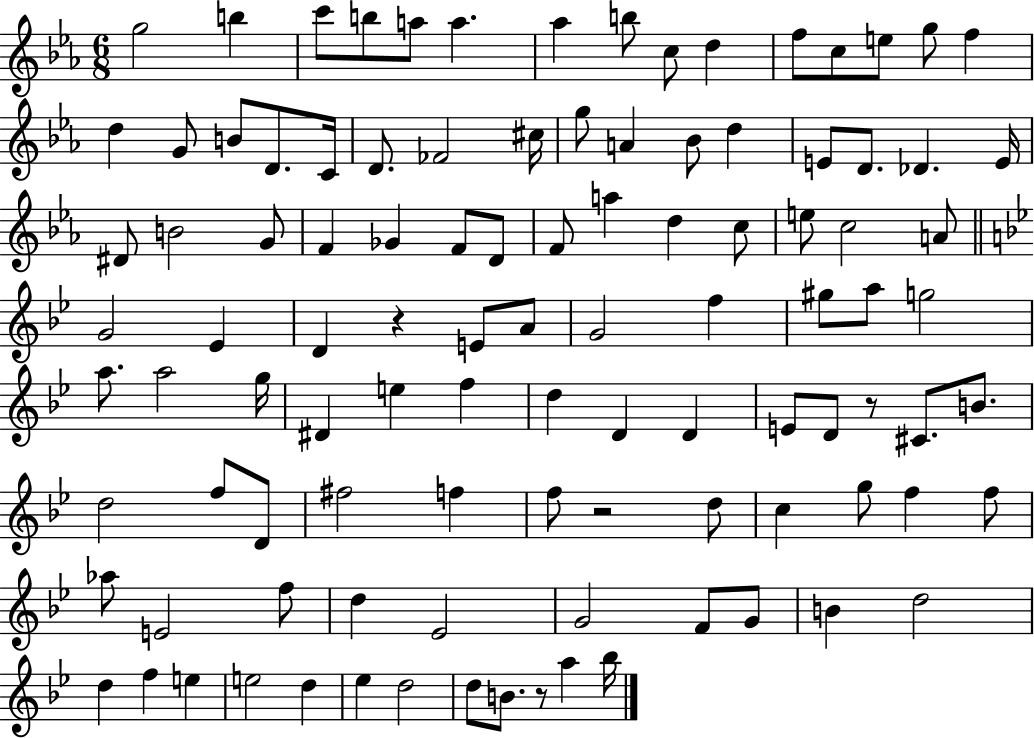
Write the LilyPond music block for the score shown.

{
  \clef treble
  \numericTimeSignature
  \time 6/8
  \key ees \major
  g''2 b''4 | c'''8 b''8 a''8 a''4. | aes''4 b''8 c''8 d''4 | f''8 c''8 e''8 g''8 f''4 | \break d''4 g'8 b'8 d'8. c'16 | d'8. fes'2 cis''16 | g''8 a'4 bes'8 d''4 | e'8 d'8. des'4. e'16 | \break dis'8 b'2 g'8 | f'4 ges'4 f'8 d'8 | f'8 a''4 d''4 c''8 | e''8 c''2 a'8 | \break \bar "||" \break \key g \minor g'2 ees'4 | d'4 r4 e'8 a'8 | g'2 f''4 | gis''8 a''8 g''2 | \break a''8. a''2 g''16 | dis'4 e''4 f''4 | d''4 d'4 d'4 | e'8 d'8 r8 cis'8. b'8. | \break d''2 f''8 d'8 | fis''2 f''4 | f''8 r2 d''8 | c''4 g''8 f''4 f''8 | \break aes''8 e'2 f''8 | d''4 ees'2 | g'2 f'8 g'8 | b'4 d''2 | \break d''4 f''4 e''4 | e''2 d''4 | ees''4 d''2 | d''8 b'8. r8 a''4 bes''16 | \break \bar "|."
}